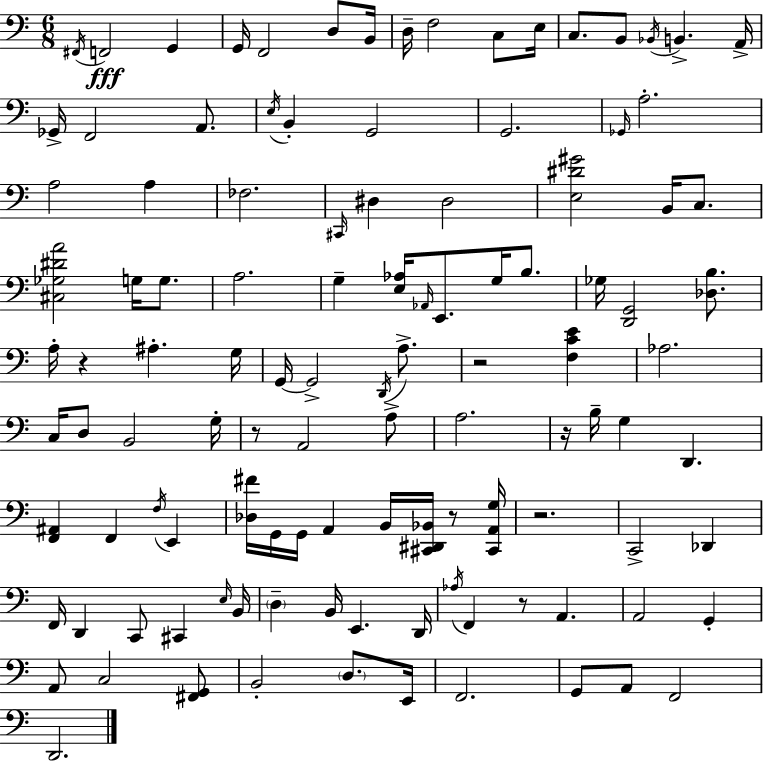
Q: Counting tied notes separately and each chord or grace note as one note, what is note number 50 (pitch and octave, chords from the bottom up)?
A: G3